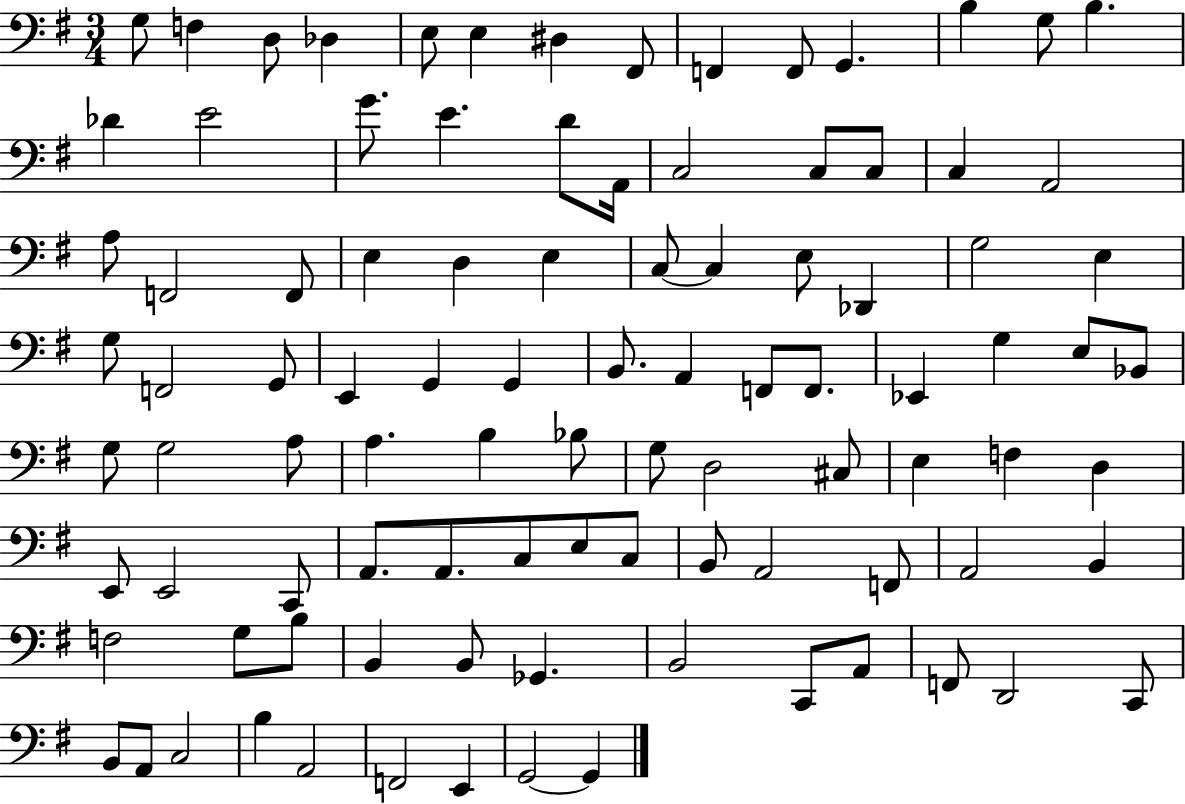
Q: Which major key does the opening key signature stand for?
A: G major